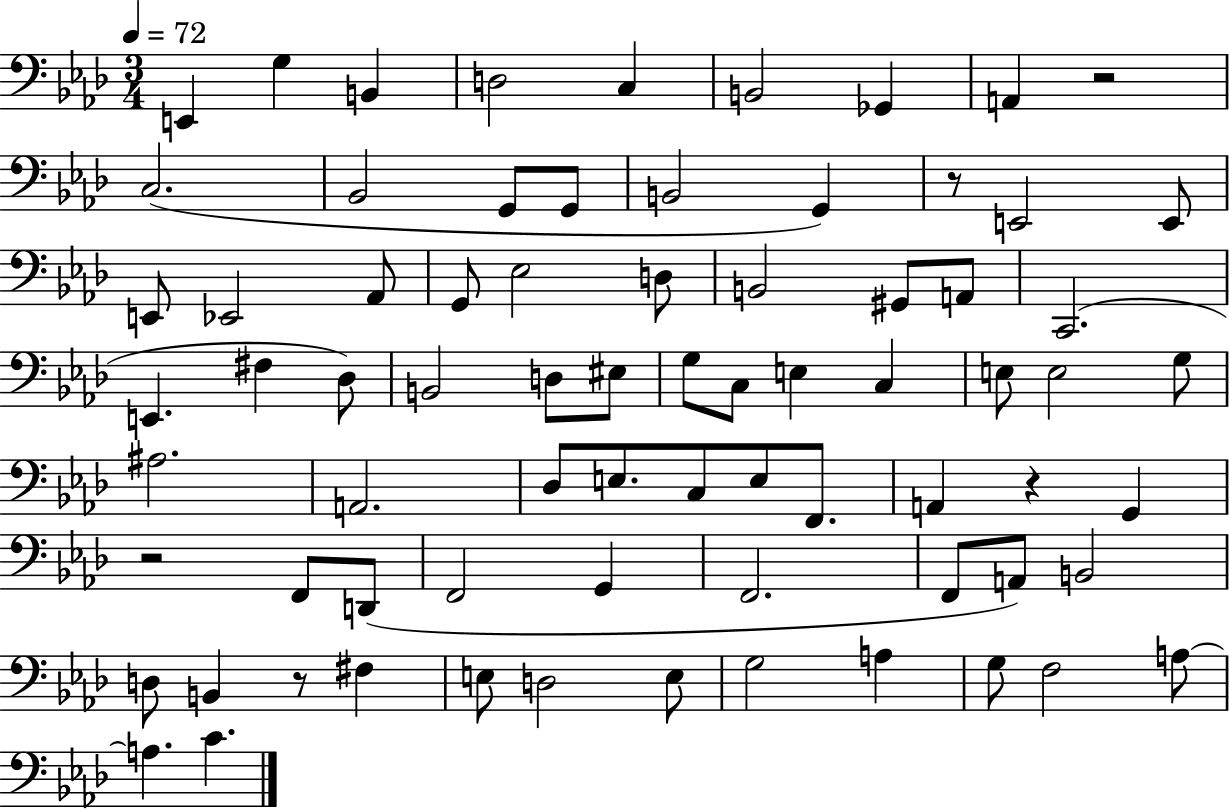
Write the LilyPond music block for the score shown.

{
  \clef bass
  \numericTimeSignature
  \time 3/4
  \key aes \major
  \tempo 4 = 72
  e,4 g4 b,4 | d2 c4 | b,2 ges,4 | a,4 r2 | \break c2.( | bes,2 g,8 g,8 | b,2 g,4) | r8 e,2 e,8 | \break e,8 ees,2 aes,8 | g,8 ees2 d8 | b,2 gis,8 a,8 | c,2.( | \break e,4. fis4 des8) | b,2 d8 eis8 | g8 c8 e4 c4 | e8 e2 g8 | \break ais2. | a,2. | des8 e8. c8 e8 f,8. | a,4 r4 g,4 | \break r2 f,8 d,8( | f,2 g,4 | f,2. | f,8 a,8) b,2 | \break d8 b,4 r8 fis4 | e8 d2 e8 | g2 a4 | g8 f2 a8~ | \break a4. c'4. | \bar "|."
}